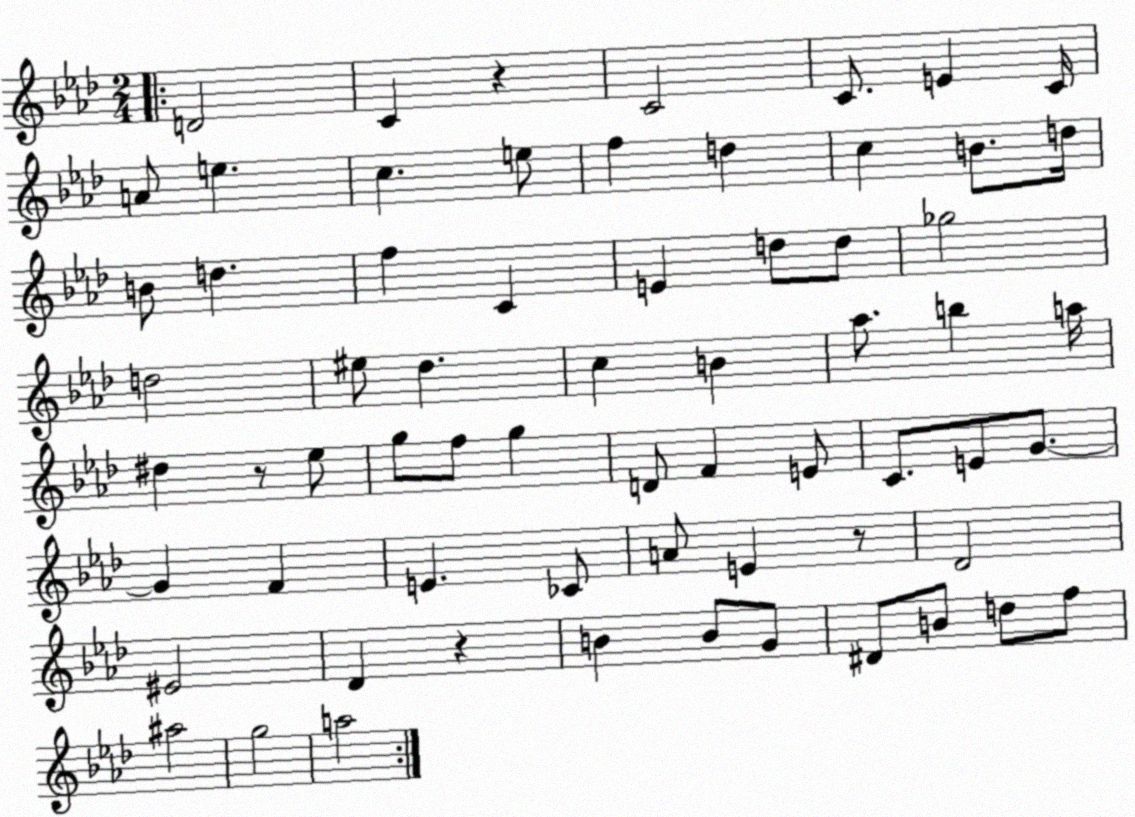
X:1
T:
M:2/4
L:1/8
K:Ab
|: =D4 | C2 z2 | C4 | C3/2 =E2 C/2 |
=A =e3 | c3 =e | f2 =d2 | c2 =B3/2 =d/2 |
=B =d3 | f2 C2 | =E2 =d =d | _g4 |
=d4 | ^e d3 | c2 =B2 | a3/2 =b2 =a/2 |
^d2 z e | g f g2 | =D F2 =E | C3/2 =E G3/2- |
G2 F2 | =E3 _C | =A =E2 z | D4 |
^E4 | D2 z2 | =B2 =B G | ^D =B =d f |
^a4 | g4 | =a4 :|